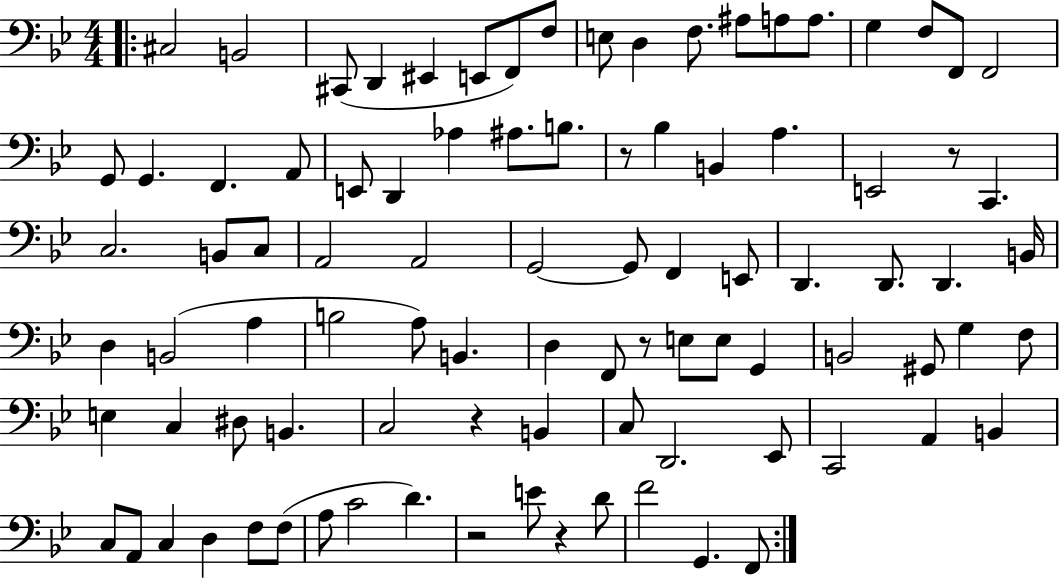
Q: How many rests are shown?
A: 6